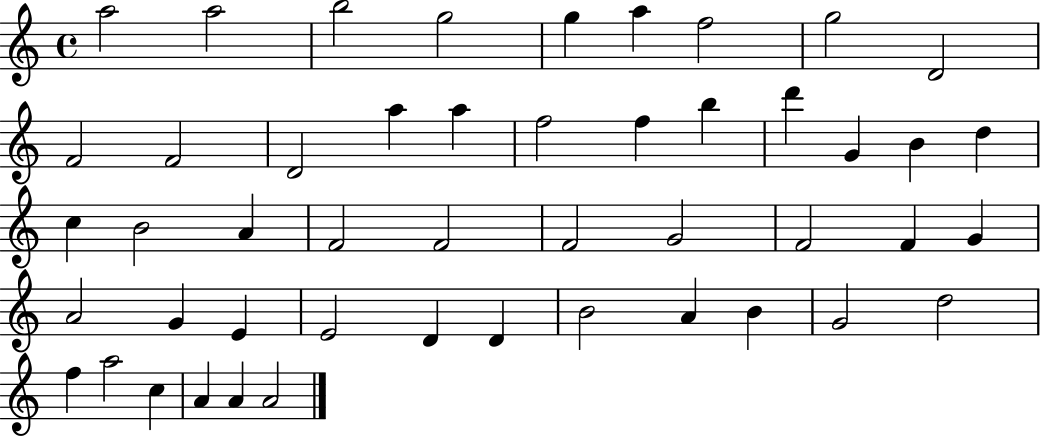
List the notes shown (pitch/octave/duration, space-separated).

A5/h A5/h B5/h G5/h G5/q A5/q F5/h G5/h D4/h F4/h F4/h D4/h A5/q A5/q F5/h F5/q B5/q D6/q G4/q B4/q D5/q C5/q B4/h A4/q F4/h F4/h F4/h G4/h F4/h F4/q G4/q A4/h G4/q E4/q E4/h D4/q D4/q B4/h A4/q B4/q G4/h D5/h F5/q A5/h C5/q A4/q A4/q A4/h